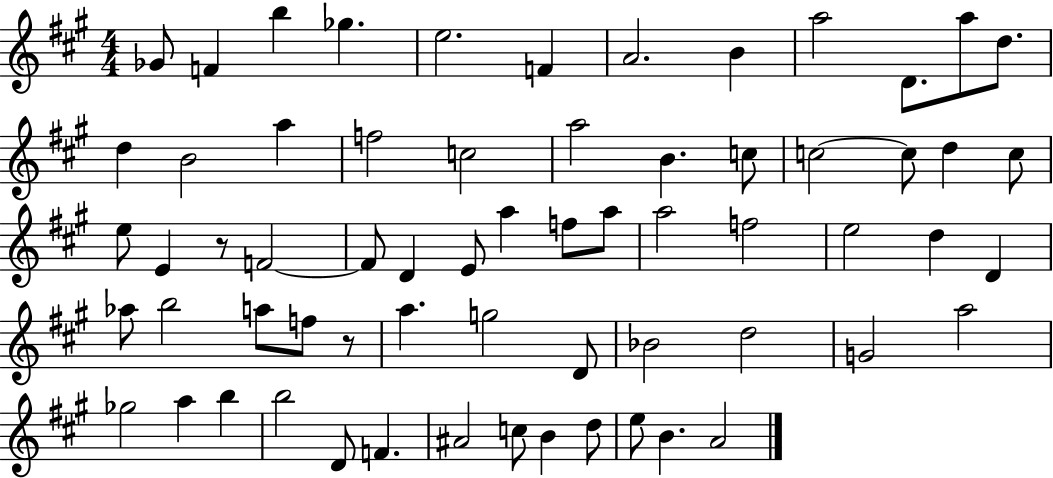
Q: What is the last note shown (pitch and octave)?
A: A4